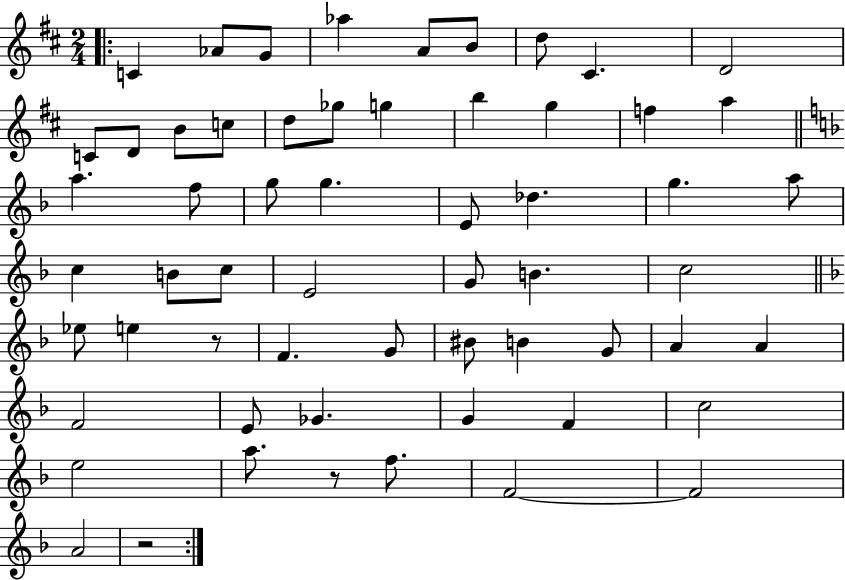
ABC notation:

X:1
T:
M:2/4
L:1/8
K:D
|: =C2 _A G | _a2 =A B | d C3 | D4 |
=C D B =c | d _g =g2 | b2 g2 | =f2 a2 ||
K:F
a3 f | g g3 | E _d3 | g3 a |
c2 =B c | E4 | G =B3 | c4 ||
K:F
_e =e2 z | F3 G | ^B =B2 G | A2 A2 |
F4 | E _G3 | G2 F2 | c4 |
e4 | a3/2 z f3/2 | F4- | F4 |
A4 | z4 :|